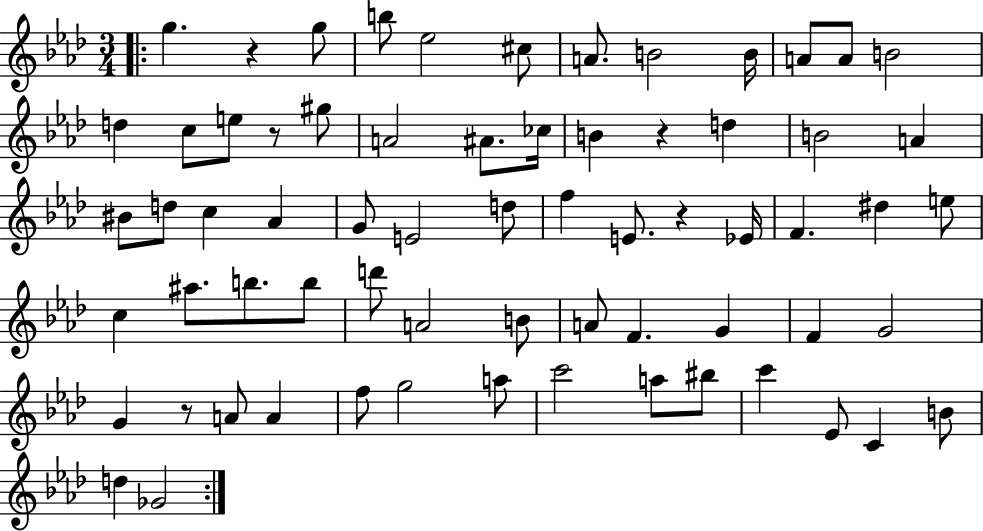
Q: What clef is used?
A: treble